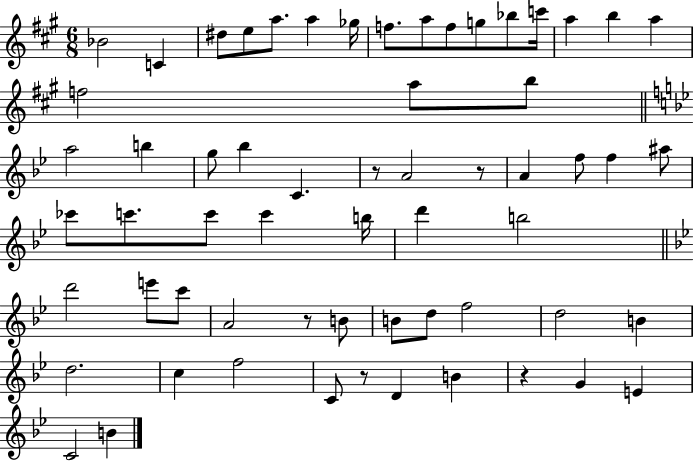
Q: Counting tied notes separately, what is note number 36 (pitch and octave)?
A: B5